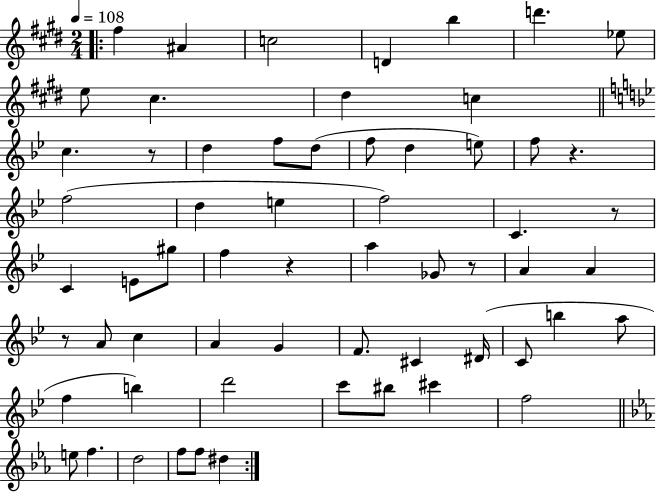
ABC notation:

X:1
T:
M:2/4
L:1/8
Q:1/4=108
K:E
|: f2 ^A2 | =c4 | =D2 b2 | =d'3 _e |
e c3 | d2 =c2 ||
K:Gm
c3 z | d2 f (d | f d2 =e) | f z3 |
(f4 | d2 =e2 | f4) | C3 z |
C2 =E ^g | f2 z2 | a2 _G z | A2 A2 |
z A c2 | A2 G2 | F3/2 ^C2 (^D/2 | C =b2 a |
f2 =b2) | d'4 | c' ^b ^c'2 | f4 ||
K:Eb
=e f3 | d4 | f f ^d2 :|